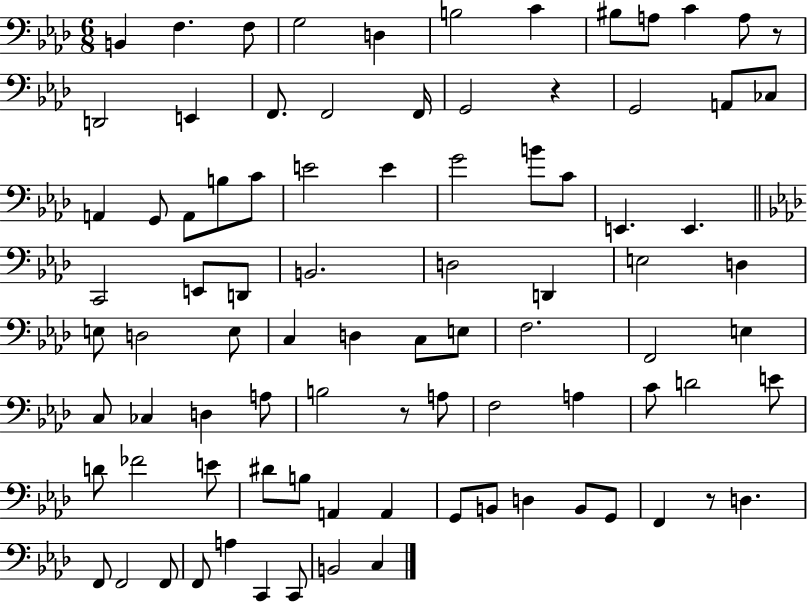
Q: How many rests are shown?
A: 4